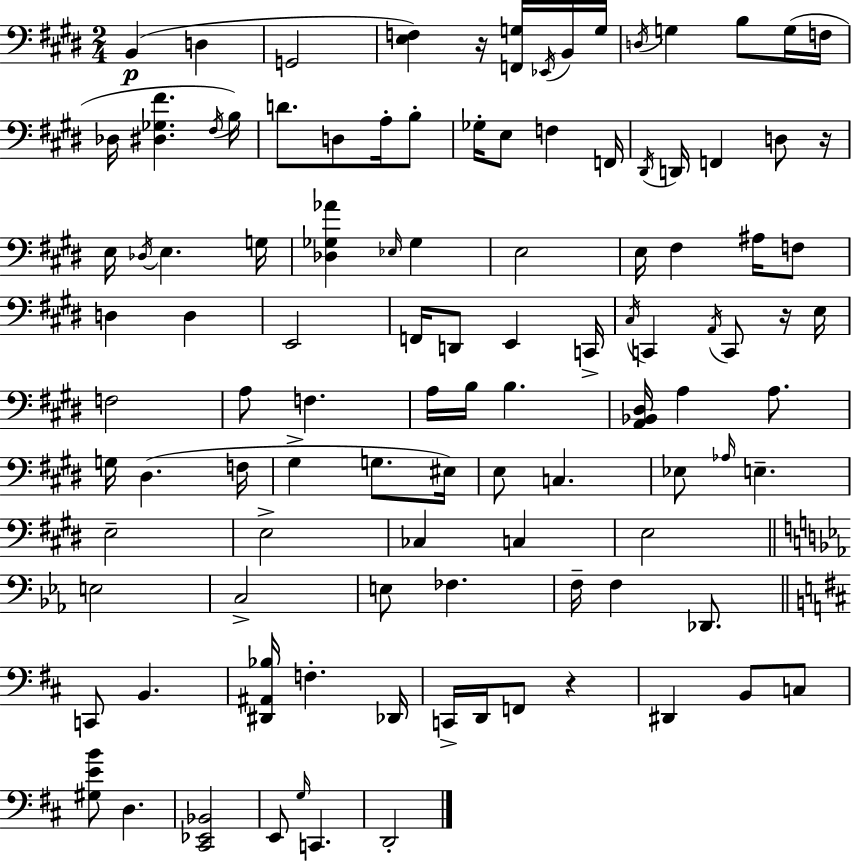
B2/q D3/q G2/h [E3,F3]/q R/s [F2,G3]/s {Eb2/s} B2/s G3/s {D3/s} G3/q B3/e G3/s F3/s Db3/s [D#3,Gb3,F#4]/q. {F#3/s} B3/s D4/e. D3/e A3/s B3/e Gb3/s E3/e F3/q F2/s {D#2/s} D2/s F2/q D3/e R/s E3/s {Db3/s} E3/q. G3/s [Db3,Gb3,Ab4]/q {Eb3/s} Gb3/q E3/h E3/s F#3/q A#3/s F3/e D3/q D3/q E2/h F2/s D2/e E2/q C2/s {C#3/s} C2/q {A2/s} C2/e R/s E3/s F3/h A3/e F3/q. A3/s B3/s B3/q. [A2,Bb2,D#3]/s A3/q A3/e. G3/s D#3/q. F3/s G#3/q G3/e. E#3/s E3/e C3/q. Eb3/e {Ab3/s} E3/q. E3/h E3/h Cb3/q C3/q E3/h E3/h C3/h E3/e Fb3/q. F3/s F3/q Db2/e. C2/e B2/q. [D#2,A#2,Bb3]/s F3/q. Db2/s C2/s D2/s F2/e R/q D#2/q B2/e C3/e [G#3,E4,B4]/e D3/q. [C#2,Eb2,Bb2]/h E2/e {G3/s} C2/q. D2/h